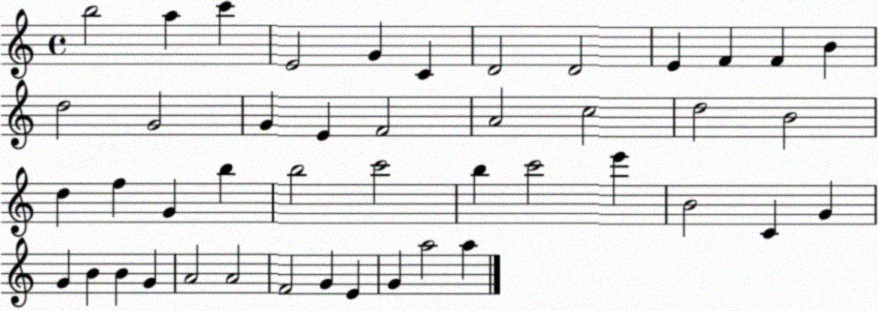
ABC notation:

X:1
T:
M:C
L:1/8
K:C
b4 a2 c'2 | E4 G2 C2 | D4 D4 | E2 F2 F2 B2 |
d4 G4 | G2 E2 F4 | A4 c4 | d4 B4 |
d2 f2 G2 b2 | b4 c'4 | b2 c'4 e'2 | B4 C2 G2 |
G2 B2 B2 G2 | A4 A4 | F4 G2 E2 | G2 a4 a2 |]